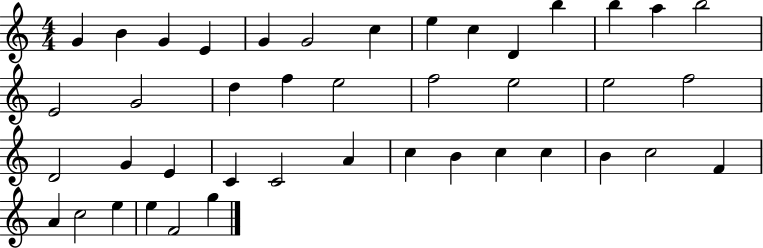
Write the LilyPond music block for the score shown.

{
  \clef treble
  \numericTimeSignature
  \time 4/4
  \key c \major
  g'4 b'4 g'4 e'4 | g'4 g'2 c''4 | e''4 c''4 d'4 b''4 | b''4 a''4 b''2 | \break e'2 g'2 | d''4 f''4 e''2 | f''2 e''2 | e''2 f''2 | \break d'2 g'4 e'4 | c'4 c'2 a'4 | c''4 b'4 c''4 c''4 | b'4 c''2 f'4 | \break a'4 c''2 e''4 | e''4 f'2 g''4 | \bar "|."
}